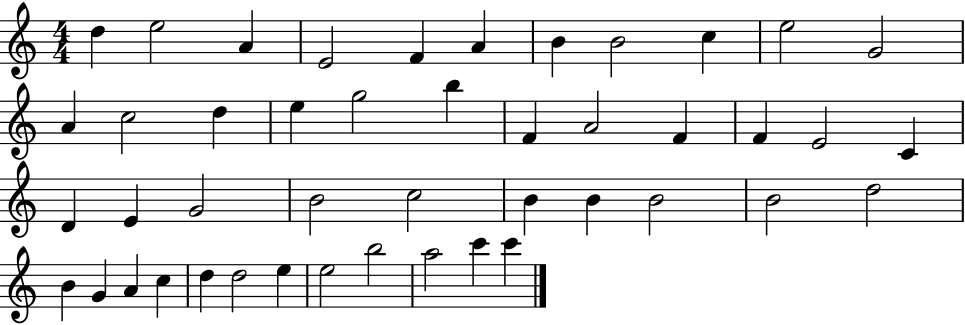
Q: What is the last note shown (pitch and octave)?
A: C6